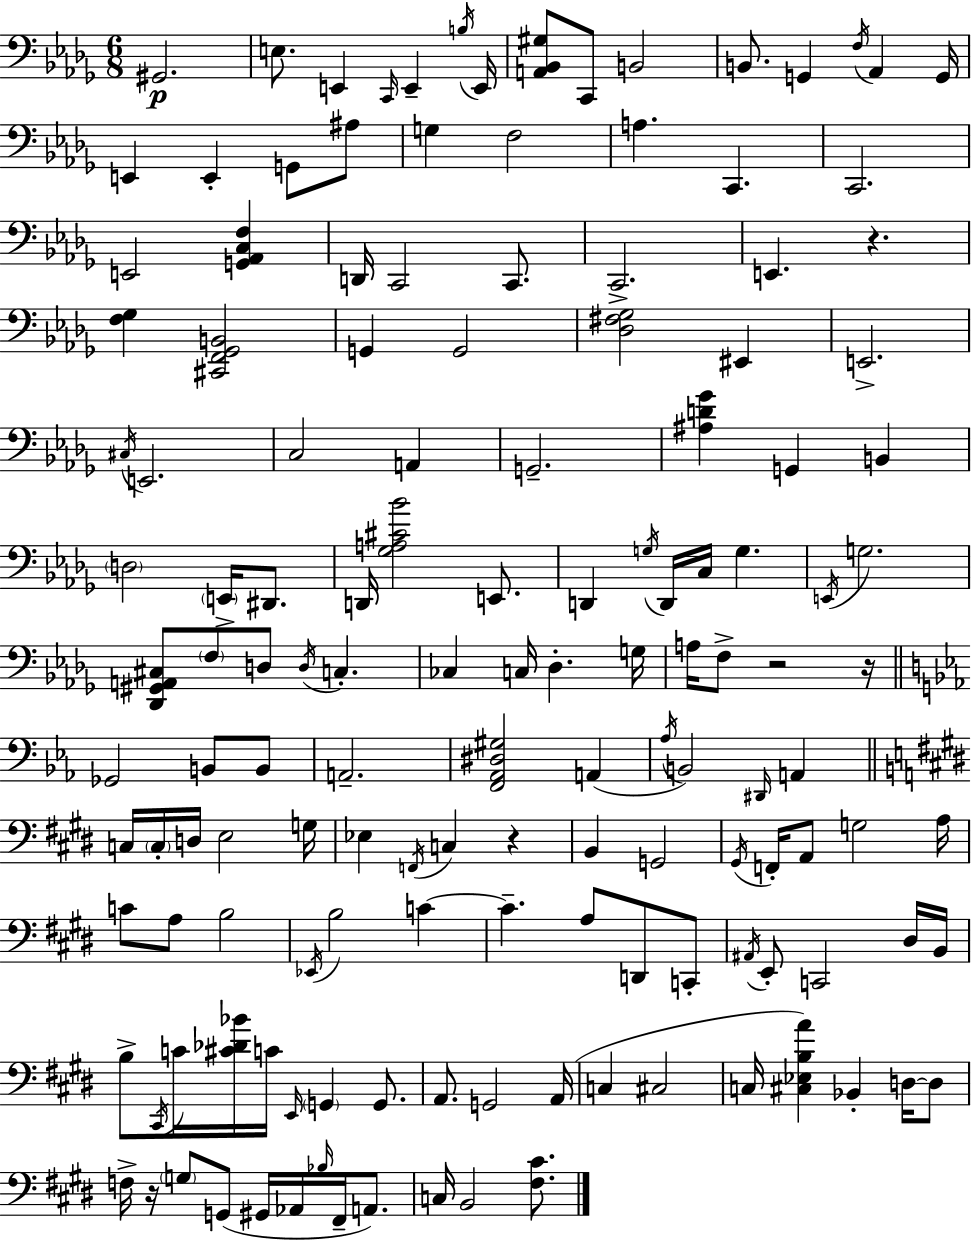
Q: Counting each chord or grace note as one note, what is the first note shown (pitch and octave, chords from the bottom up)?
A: G#2